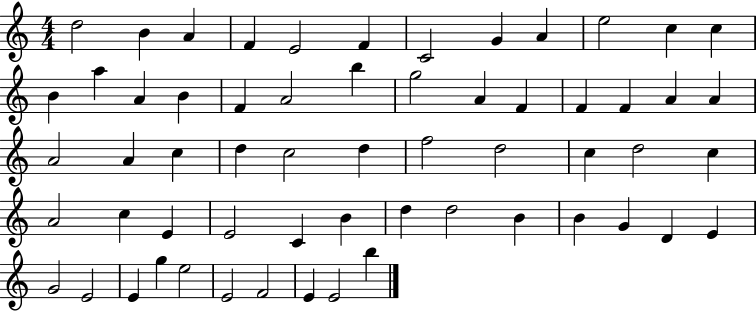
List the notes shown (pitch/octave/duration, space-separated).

D5/h B4/q A4/q F4/q E4/h F4/q C4/h G4/q A4/q E5/h C5/q C5/q B4/q A5/q A4/q B4/q F4/q A4/h B5/q G5/h A4/q F4/q F4/q F4/q A4/q A4/q A4/h A4/q C5/q D5/q C5/h D5/q F5/h D5/h C5/q D5/h C5/q A4/h C5/q E4/q E4/h C4/q B4/q D5/q D5/h B4/q B4/q G4/q D4/q E4/q G4/h E4/h E4/q G5/q E5/h E4/h F4/h E4/q E4/h B5/q